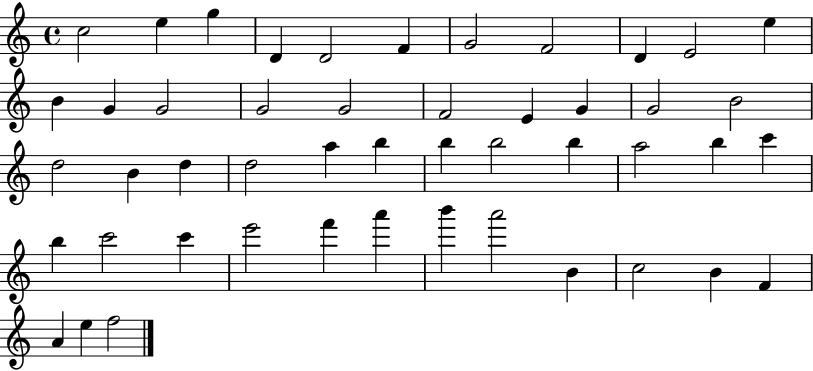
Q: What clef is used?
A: treble